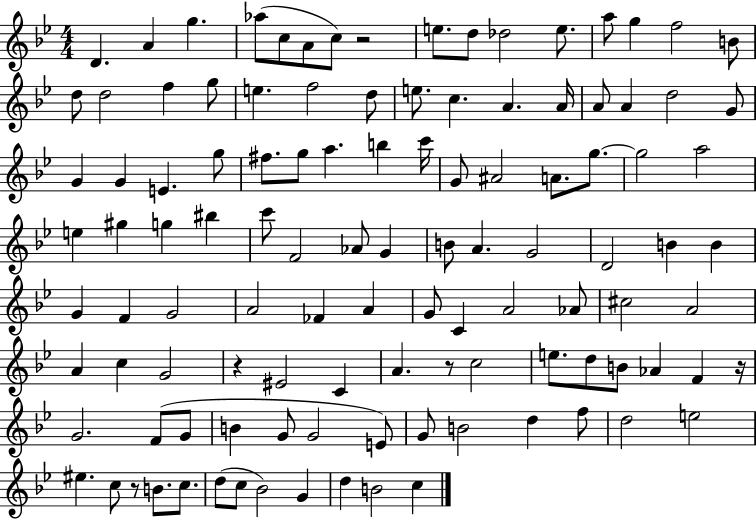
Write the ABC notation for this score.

X:1
T:
M:4/4
L:1/8
K:Bb
D3 A2 g3 | (_a c =A c) z4 | =e3/2 d _d4 =e3/2 | a g2 f4 =B |
d d4 f2 g | =e3 f4 d | =e3/2 c3 A3 A/2 | A A2 d4 G |
G2 G2 =E3 g | ^f3/2 g a3 =b2 c'/2 | G ^A4 =A3/2 g3/2- | g4 a4 |
=e2 ^g2 =g2 ^b2 | c' F4 _A G2 | =B A3 G4 | D4 =B2 =B2 |
G2 F2 G4 | A4 _F2 A2 | G C2 A4 _A | ^c4 A4 |
A2 c2 G4 | z2 ^E4 C2 | A3 z c4 | =e3/2 d =B _A2 F2 z/2 |
G6 (F G | =B2 G G4 =E) | G =B4 d2 f | d4 =e4 |
^e3 c z =B3/2 c3/2 | (d c B4) G2 | d2 =B4 c2 |]